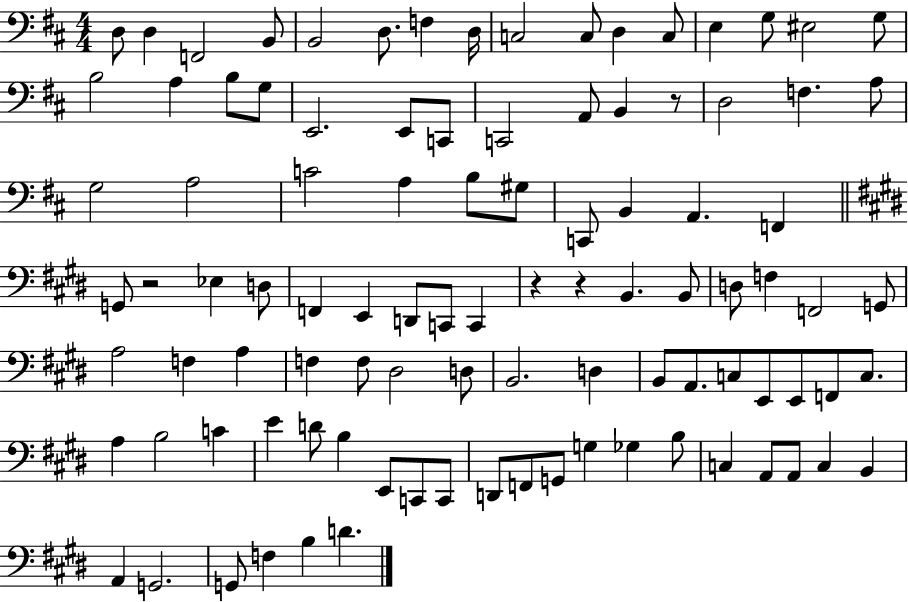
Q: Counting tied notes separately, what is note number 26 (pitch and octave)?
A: B2